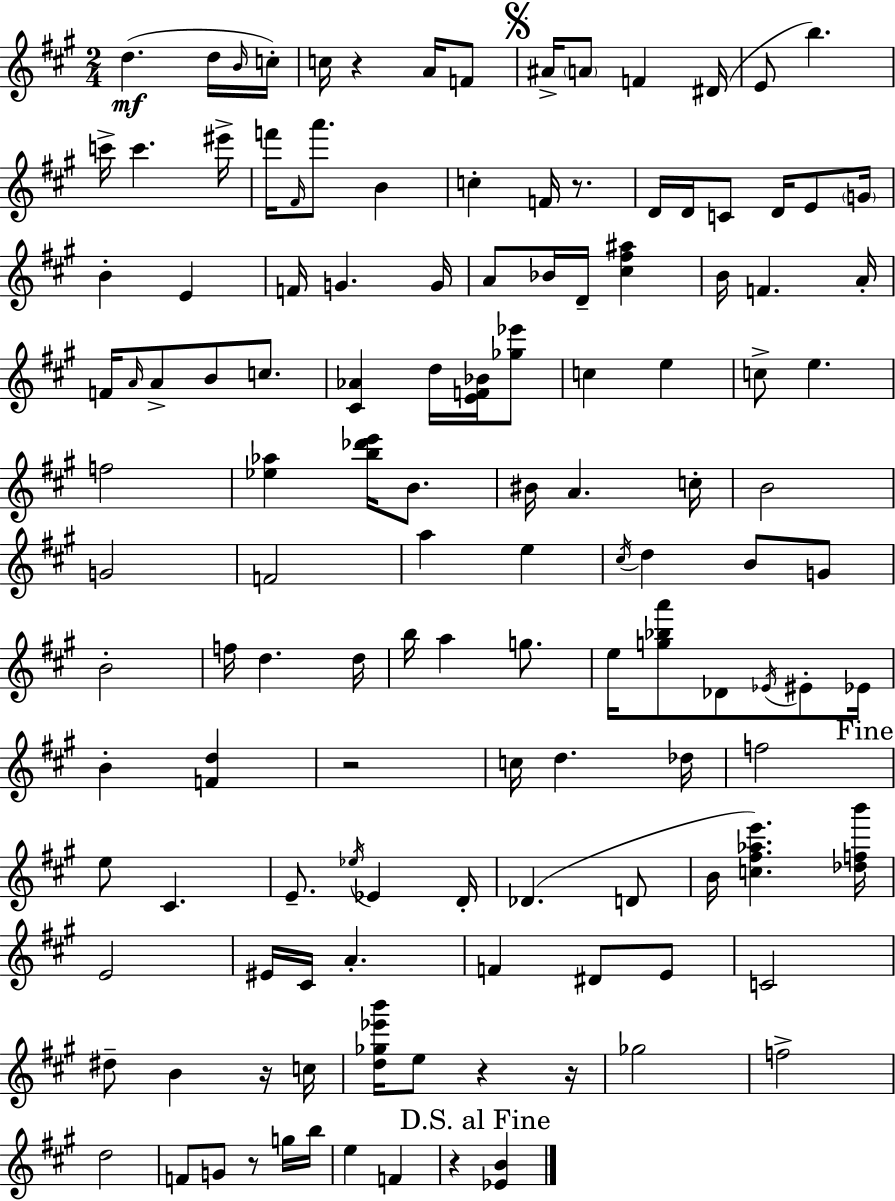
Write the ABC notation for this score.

X:1
T:
M:2/4
L:1/8
K:A
(!mf!d3 d/2 {B/2} .=c/2) | =c/2 z2 A/2 =F !segno!| !accent!^A/2 =A =F2 (^D/2 | E b3) |
!accent!=c'/2 =c'3 !accent!^e'/2 | =f'/2 {^F/2} a'3/2 B2 | .=c2 =F/2 z3/2 | D/2 D/2 =C D/2 E =G/2 |
.B2 E2 | =F/2 =G3 =G/2 | A _B/2 !tenuto!D/2 [cf^a]2 | B/2 =F3 .A/2 |
=F/2 {A/2} !accent!A B =c3/2 | [C_A]2 d/2 [E=F_B]/2 [_g_e'] | =c2 e2 | !accent!=c e3 |
=f4 | [_e_a]2 [b_d'=e']/2 B3/2 | ^B/2 A3 .=c/2 | B4 |
=G4 | =F4 | a2 e2 | {/c/2} d2 B =G |
.B4 | =f/2 d3 d/2 | b/2 a2 =g3/2 | e/2 [=g_ba'] _D {/_E/2} .^E _E/2 |
.B2 [=Fd]2 | z4 | =c/2 d3 _d/2 | =f4 "^Fine"|
e C3 | !tenuto!E3/2 {/_e/2} _E2 .D/2 | (_D3 =D | B/2 [=cf_ae']3) [_d=fb']/2 |
E4 | ^E/2 C/2 .A3 | =F2 ^D E | =C4 |
!tenuto!^d B2 z/2 =c/2 | [d_g_e'b']/2 =e z2 z/2 | _g4 | !accent!=f4 |
d4 | =F =G z =g/2 b/2 | e2 =F2 | z2 [_EB]2 "^D.S. al Fine"|]